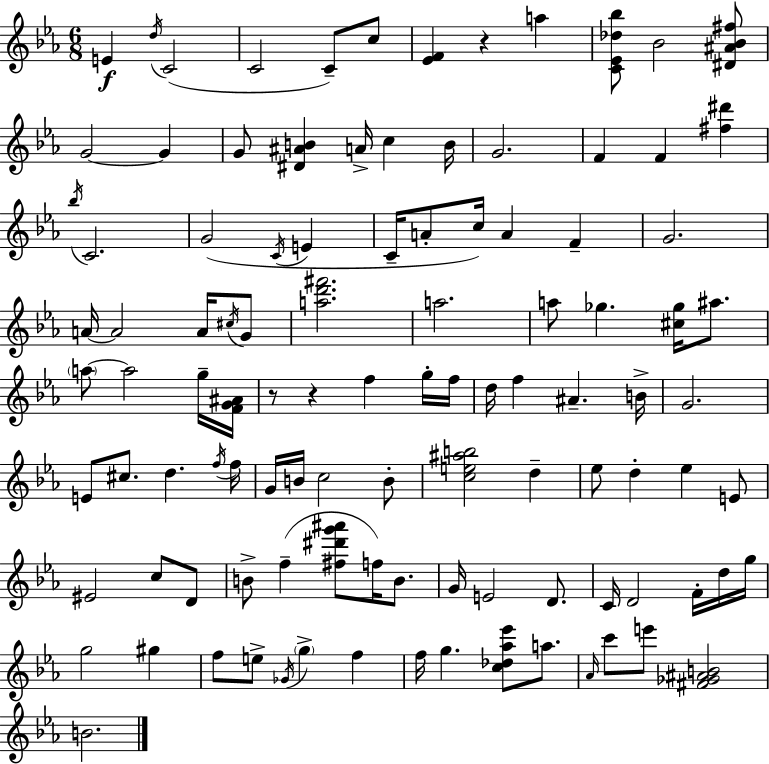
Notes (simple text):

E4/q {D5/s} C4/h C4/h C4/e C5/e [Eb4,F4]/q R/q A5/q [C4,Eb4,Db5,Bb5]/e Bb4/h [D#4,A#4,Bb4,F#5]/e G4/h G4/q G4/e [D#4,A#4,B4]/q A4/s C5/q B4/s G4/h. F4/q F4/q [F#5,D#6]/q {Bb5/s} C4/h. G4/h {C4/s} E4/q C4/s A4/e C5/s A4/q F4/q G4/h. A4/s A4/h A4/s {C#5/s} G4/e [A5,D6,F#6]/h. A5/h. A5/e Gb5/q. [C#5,Gb5]/s A#5/e. A5/e A5/h G5/s [F4,G4,A#4]/s R/e R/q F5/q G5/s F5/s D5/s F5/q A#4/q. B4/s G4/h. E4/e C#5/e. D5/q. {F5/s} F5/s G4/s B4/s C5/h B4/e [C5,E5,A#5,B5]/h D5/q Eb5/e D5/q Eb5/q E4/e E#4/h C5/e D4/e B4/e F5/q [F#5,D#6,G6,A#6]/e F5/s B4/e. G4/s E4/h D4/e. C4/s D4/h F4/s D5/s G5/s G5/h G#5/q F5/e E5/e {Gb4/s} G5/q F5/q F5/s G5/q. [C5,Db5,Ab5,Eb6]/e A5/e. {Ab4/s} C6/e E6/e [F#4,Gb4,A#4,B4]/h B4/h.